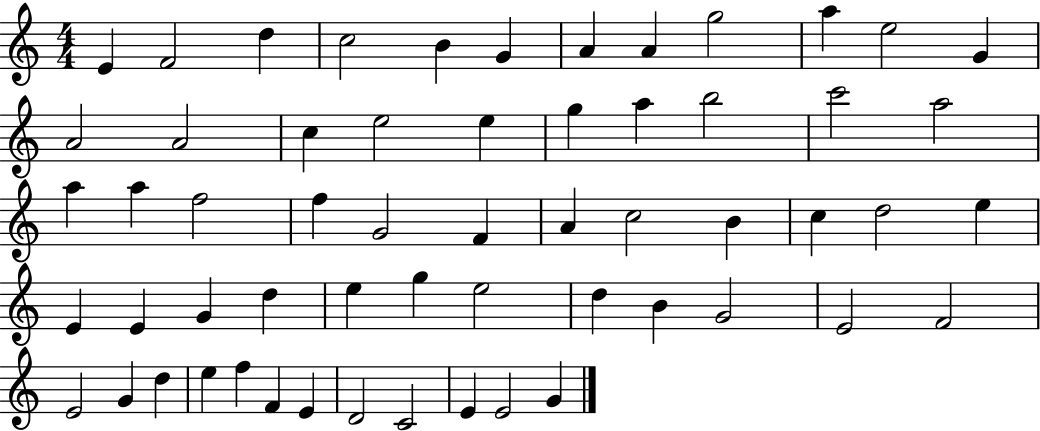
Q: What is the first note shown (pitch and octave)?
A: E4